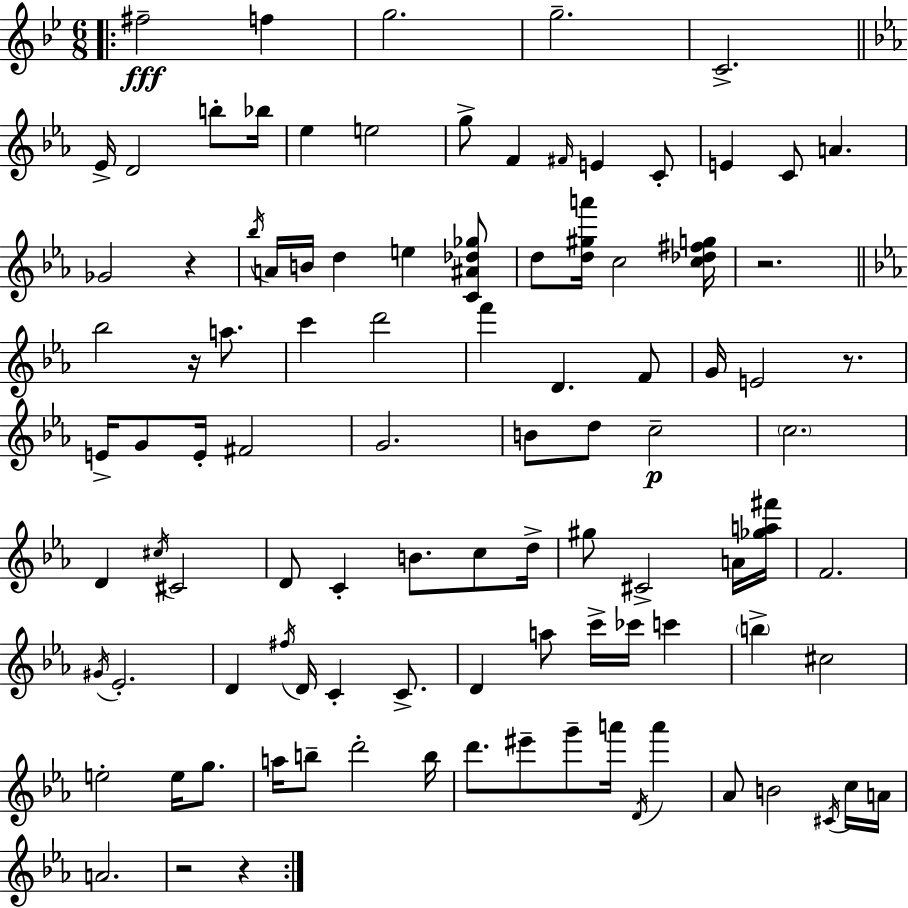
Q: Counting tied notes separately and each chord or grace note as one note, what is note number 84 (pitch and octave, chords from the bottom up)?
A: E#6